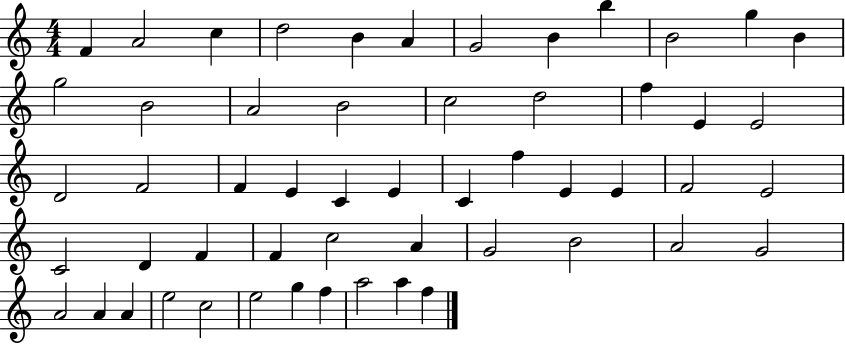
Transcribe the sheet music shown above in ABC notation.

X:1
T:
M:4/4
L:1/8
K:C
F2 A4 c2 | d4 B2 A2 | G4 B2 b2 | B4 g2 B2 |
g4 B4 | A4 B4 | c4 d4 | f2 E2 E4 |
D4 F4 | F2 E2 C2 E2 | C2 f2 E2 E2 | F4 E4 |
C4 D2 F2 | F2 c4 A2 | G4 B4 | A4 G4 |
A4 A2 A2 | e4 c4 | e4 g2 f2 | a4 a2 f2 |]